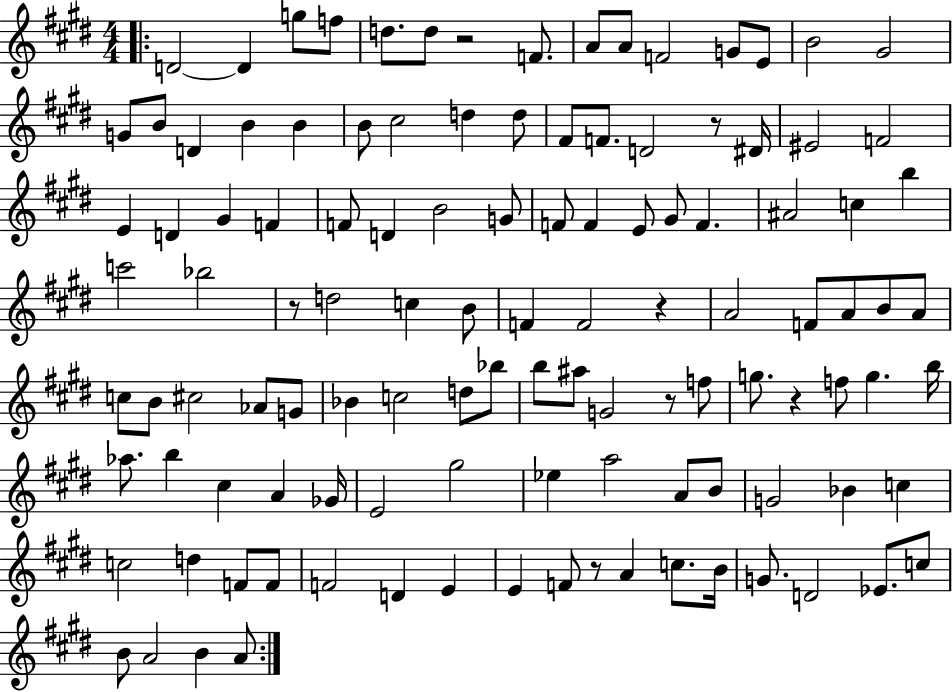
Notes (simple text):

D4/h D4/q G5/e F5/e D5/e. D5/e R/h F4/e. A4/e A4/e F4/h G4/e E4/e B4/h G#4/h G4/e B4/e D4/q B4/q B4/q B4/e C#5/h D5/q D5/e F#4/e F4/e. D4/h R/e D#4/s E#4/h F4/h E4/q D4/q G#4/q F4/q F4/e D4/q B4/h G4/e F4/e F4/q E4/e G#4/e F4/q. A#4/h C5/q B5/q C6/h Bb5/h R/e D5/h C5/q B4/e F4/q F4/h R/q A4/h F4/e A4/e B4/e A4/e C5/e B4/e C#5/h Ab4/e G4/e Bb4/q C5/h D5/e Bb5/e B5/e A#5/e G4/h R/e F5/e G5/e. R/q F5/e G5/q. B5/s Ab5/e. B5/q C#5/q A4/q Gb4/s E4/h G#5/h Eb5/q A5/h A4/e B4/e G4/h Bb4/q C5/q C5/h D5/q F4/e F4/e F4/h D4/q E4/q E4/q F4/e R/e A4/q C5/e. B4/s G4/e. D4/h Eb4/e. C5/e B4/e A4/h B4/q A4/e